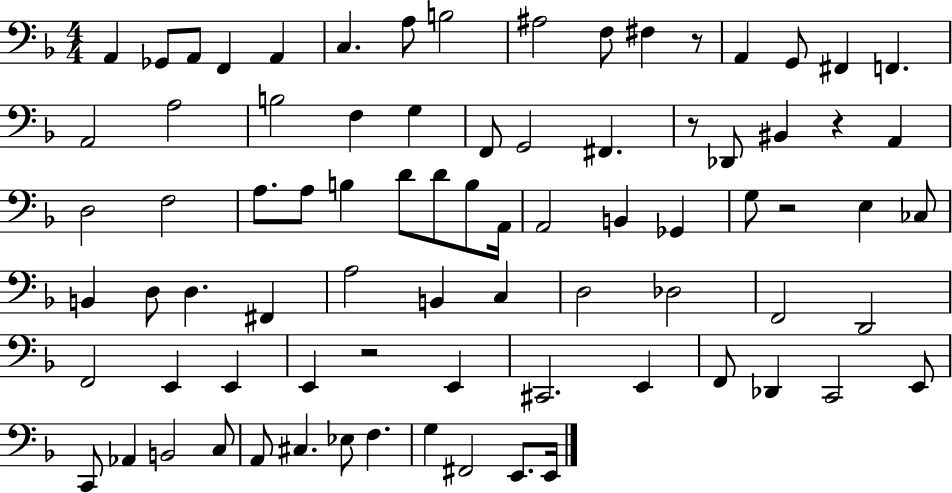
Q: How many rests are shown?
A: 5